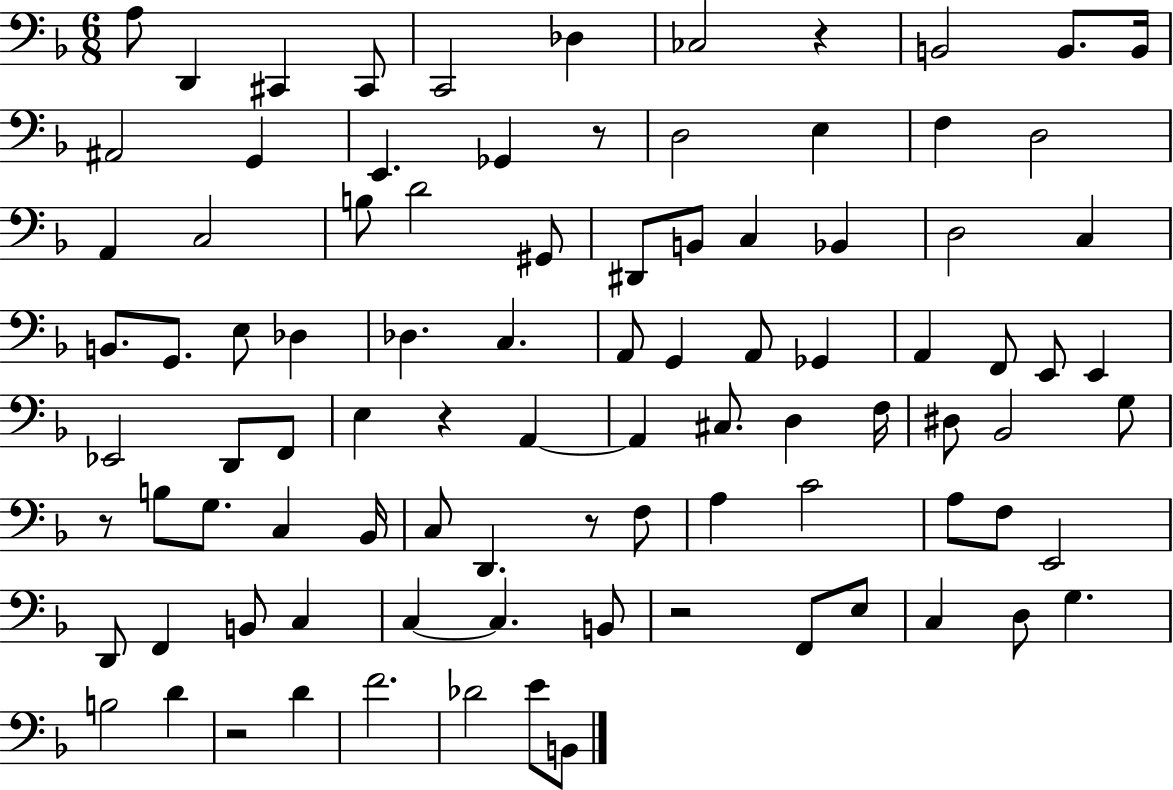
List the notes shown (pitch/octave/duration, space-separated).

A3/e D2/q C#2/q C#2/e C2/h Db3/q Cb3/h R/q B2/h B2/e. B2/s A#2/h G2/q E2/q. Gb2/q R/e D3/h E3/q F3/q D3/h A2/q C3/h B3/e D4/h G#2/e D#2/e B2/e C3/q Bb2/q D3/h C3/q B2/e. G2/e. E3/e Db3/q Db3/q. C3/q. A2/e G2/q A2/e Gb2/q A2/q F2/e E2/e E2/q Eb2/h D2/e F2/e E3/q R/q A2/q A2/q C#3/e. D3/q F3/s D#3/e Bb2/h G3/e R/e B3/e G3/e. C3/q Bb2/s C3/e D2/q. R/e F3/e A3/q C4/h A3/e F3/e E2/h D2/e F2/q B2/e C3/q C3/q C3/q. B2/e R/h F2/e E3/e C3/q D3/e G3/q. B3/h D4/q R/h D4/q F4/h. Db4/h E4/e B2/e